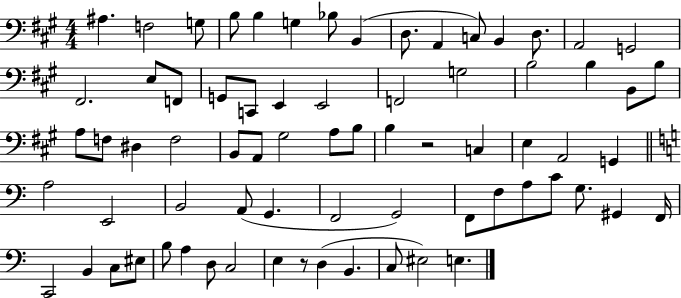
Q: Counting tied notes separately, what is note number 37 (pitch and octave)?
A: B3